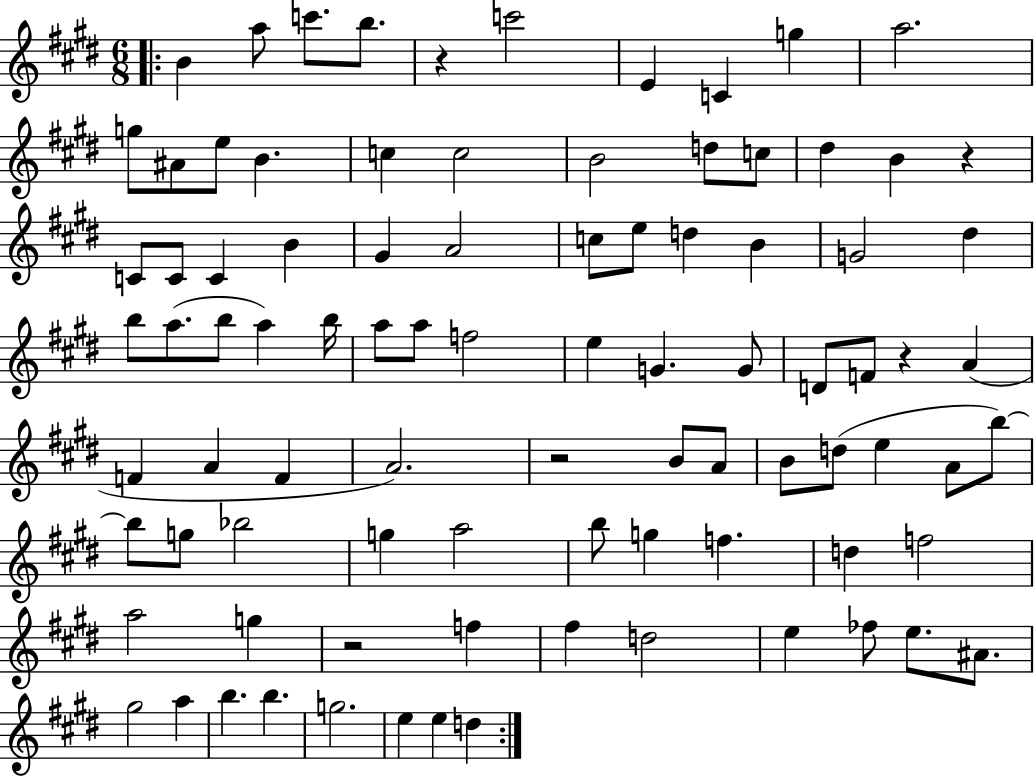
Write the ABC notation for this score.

X:1
T:
M:6/8
L:1/8
K:E
|: B2 a =c'3/2 b3/2 | z2 =c'4 | E2 =C2 =g2 | a6 |
=g ^A e B3 | =c2 =c4 | B4 =d =c | d2 B2 z2 |
=C =C =C2 B2 | G2 A4 | =c e =d2 B2 | =G4 d2 |
b (a3/2 b a2) b/2 | a a =f4 | e2 =G3 =G | =D =F z2 (A2 |
=F2 A2 =F2 | A6) | z4 B A | B (=d e2 A b-) |
b =g _b4 | =g2 a4 | b =g2 =f3 | =d2 =f4 |
a4 =g2 | z4 =f2 | f2 =d4 | e2 _f e3/2 ^A3/2 |
g4 a2 | b3 b3 | =g6 | e2 e2 =d2 :|